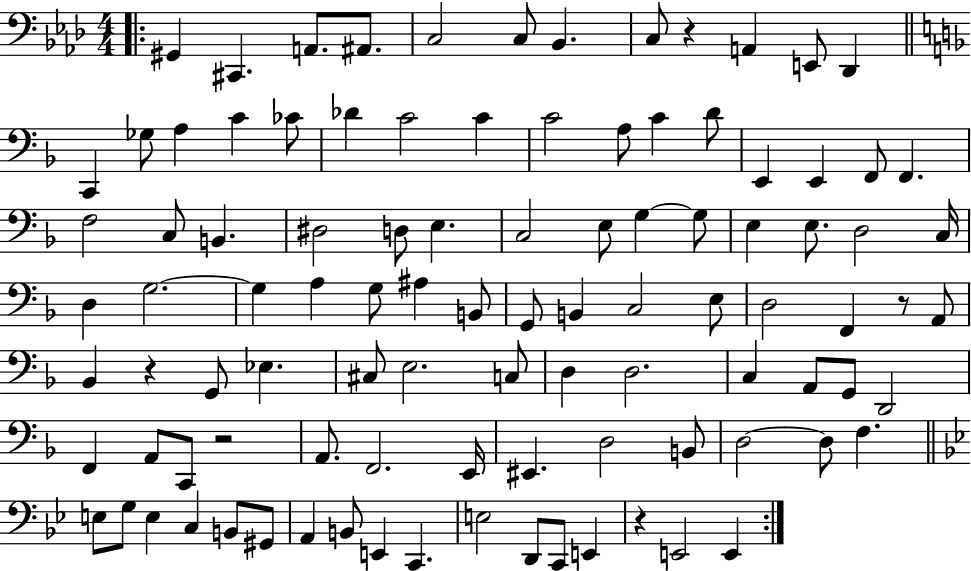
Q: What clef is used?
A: bass